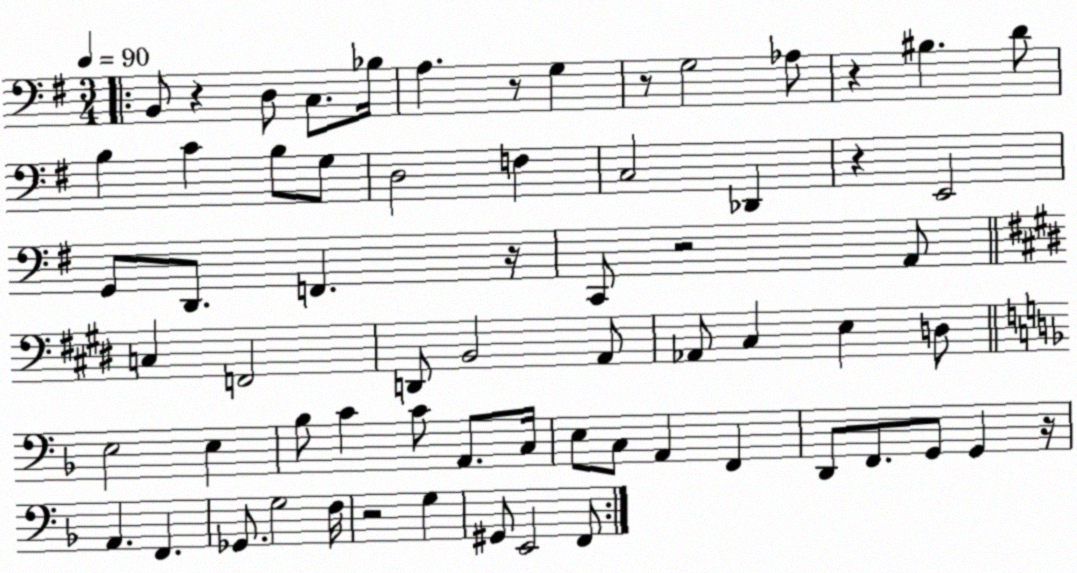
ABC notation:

X:1
T:
M:3/4
L:1/8
Q:1/4=90
K:G clef=bass
|: B,, z2 D, C,3/2 _B,/2 | A,3 z G,2 | z G,4 _A, | z2 ^B,3 D |
B,2 C2 B, G, | D,4 =F,2 | C,4 _D,,2 | z2 E,,4 |
G,, D,,3/2 =F,,3 z/2 | C,, z4 A,, ||
K:E clef=bass
=C,2 =F,,4 | =D,, B,,4 A,, | _A,, C,2 E,2 =D, ||
K:F clef=bass
E,4 E,2 | B, C2 C A,,3/2 C,/2 | E, C, A,,2 F,,2 | D,, F,,3/2 G,, G,,2 z/2 |
A,,3 F,,3 | _G,,3/2 =G,4 F,/2 | z4 G,2 | ^G,, E,,4 F,, :|